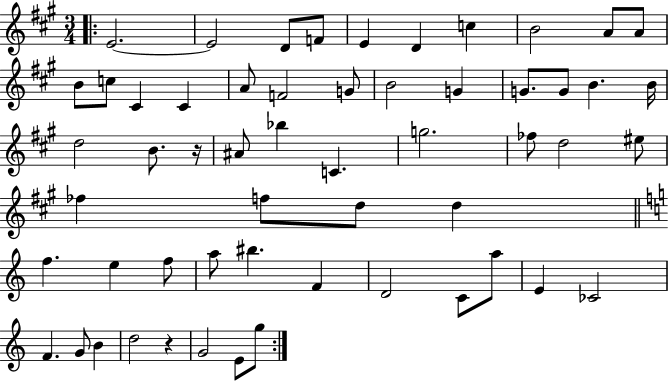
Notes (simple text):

E4/h. E4/h D4/e F4/e E4/q D4/q C5/q B4/h A4/e A4/e B4/e C5/e C#4/q C#4/q A4/e F4/h G4/e B4/h G4/q G4/e. G4/e B4/q. B4/s D5/h B4/e. R/s A#4/e Bb5/q C4/q. G5/h. Fb5/e D5/h E#5/e Fb5/q F5/e D5/e D5/q F5/q. E5/q F5/e A5/e B#5/q. F4/q D4/h C4/e A5/e E4/q Cb4/h F4/q. G4/e B4/q D5/h R/q G4/h E4/e G5/e